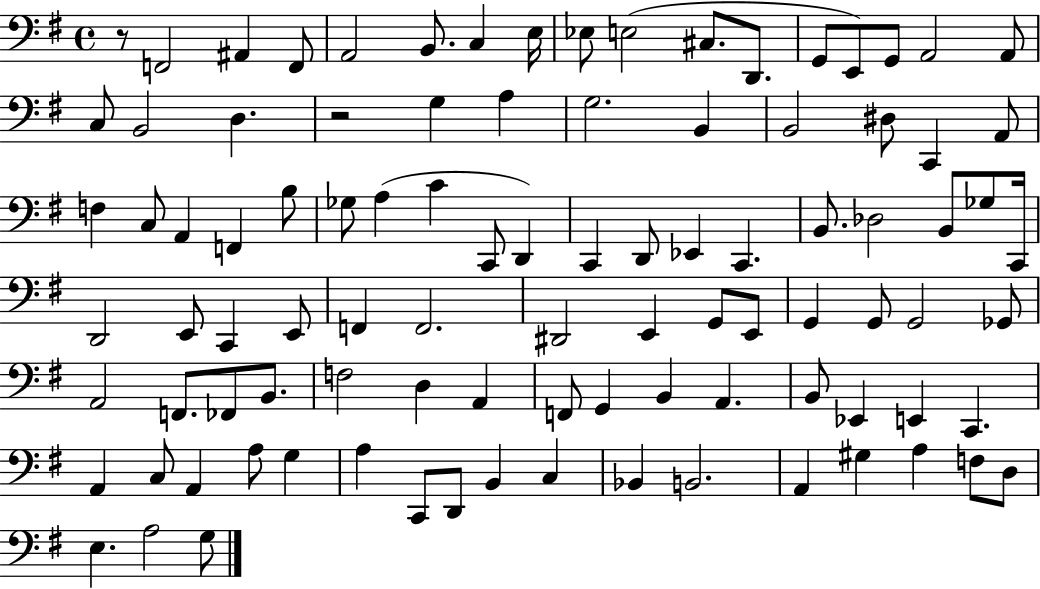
{
  \clef bass
  \time 4/4
  \defaultTimeSignature
  \key g \major
  r8 f,2 ais,4 f,8 | a,2 b,8. c4 e16 | ees8 e2( cis8. d,8. | g,8 e,8) g,8 a,2 a,8 | \break c8 b,2 d4. | r2 g4 a4 | g2. b,4 | b,2 dis8 c,4 a,8 | \break f4 c8 a,4 f,4 b8 | ges8 a4( c'4 c,8 d,4) | c,4 d,8 ees,4 c,4. | b,8. des2 b,8 ges8 c,16 | \break d,2 e,8 c,4 e,8 | f,4 f,2. | dis,2 e,4 g,8 e,8 | g,4 g,8 g,2 ges,8 | \break a,2 f,8. fes,8 b,8. | f2 d4 a,4 | f,8 g,4 b,4 a,4. | b,8 ees,4 e,4 c,4. | \break a,4 c8 a,4 a8 g4 | a4 c,8 d,8 b,4 c4 | bes,4 b,2. | a,4 gis4 a4 f8 d8 | \break e4. a2 g8 | \bar "|."
}